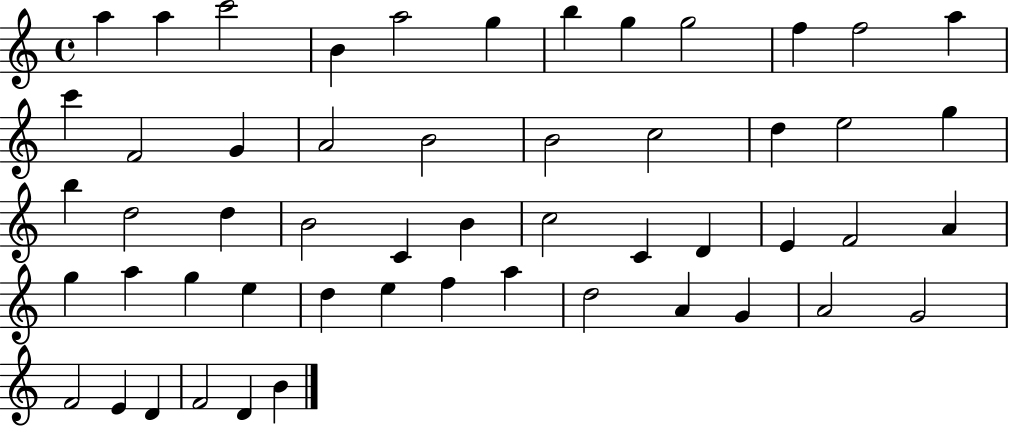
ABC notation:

X:1
T:
M:C
L:1/8
K:C
a2 a2 c'4 | B2 a4 g2 | b2 g2 g4 | f2 f4 a2 |
c'2 F4 G2 | A4 B4 | B4 c4 | d2 e4 g2 |
b2 d4 d2 | B4 C2 B2 | c4 C2 D2 | E2 F4 A2 |
g2 a2 g2 e2 | d2 e2 f2 a2 | d4 A2 G2 | A4 G4 |
F4 E2 D2 | F4 D2 B2 |]